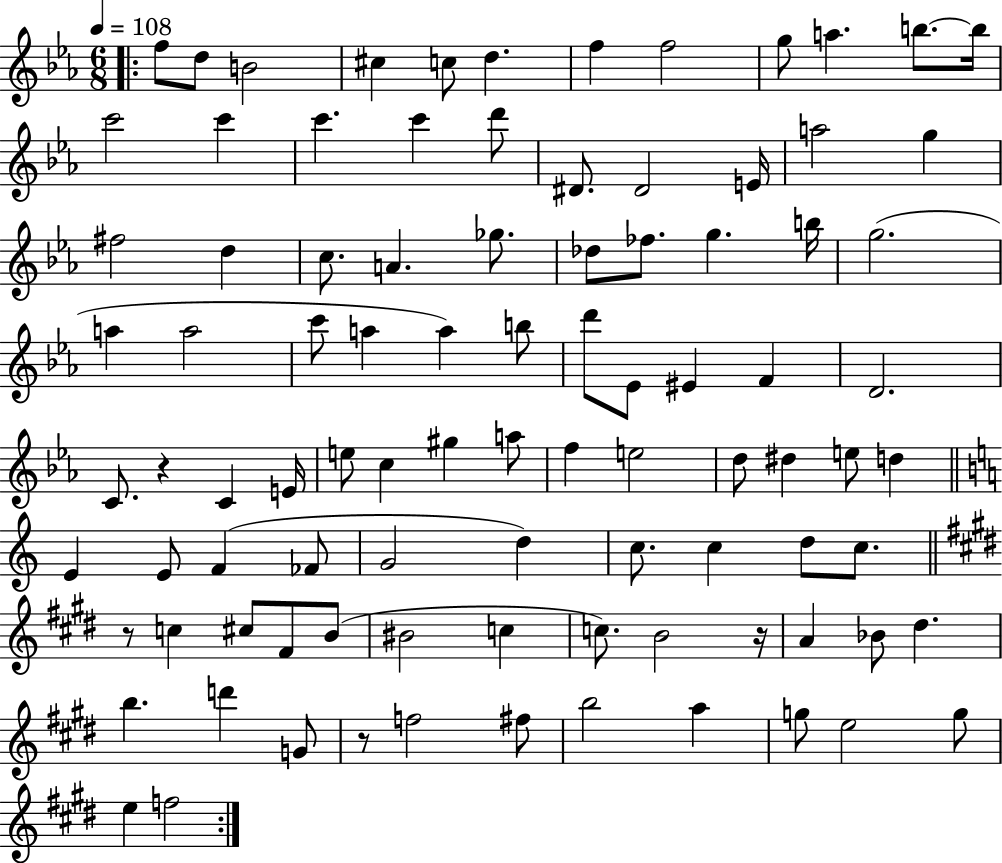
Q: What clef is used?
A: treble